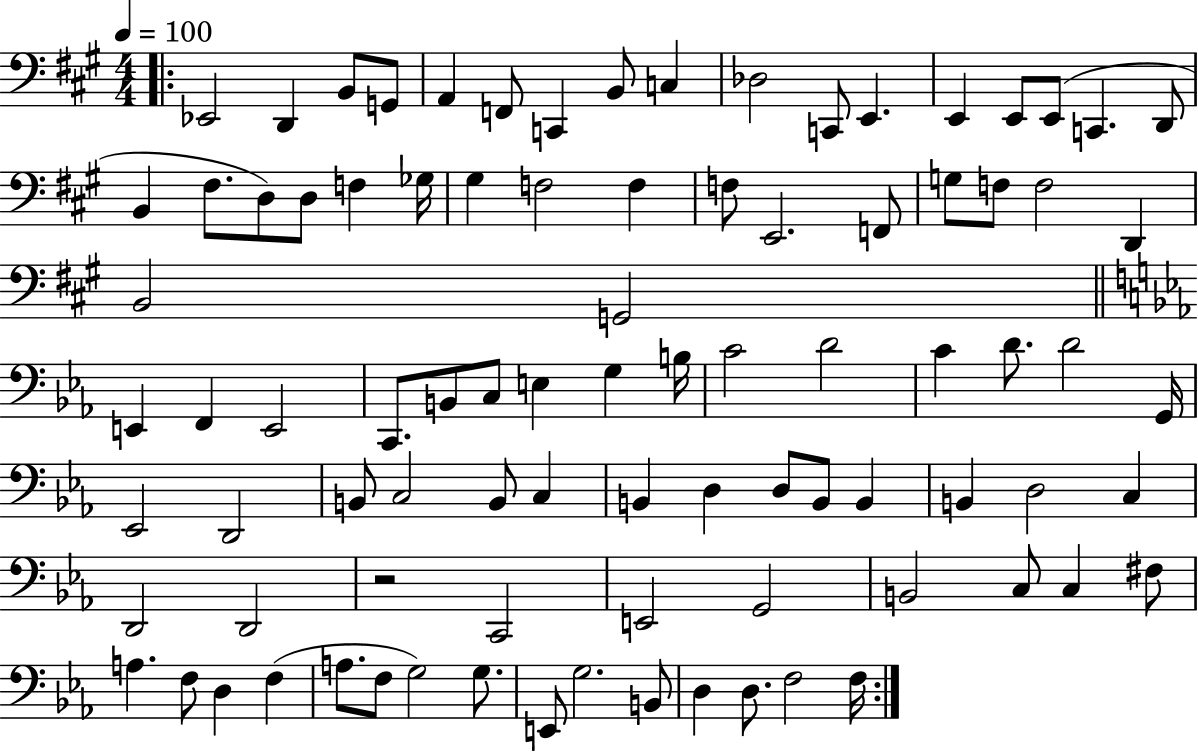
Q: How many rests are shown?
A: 1